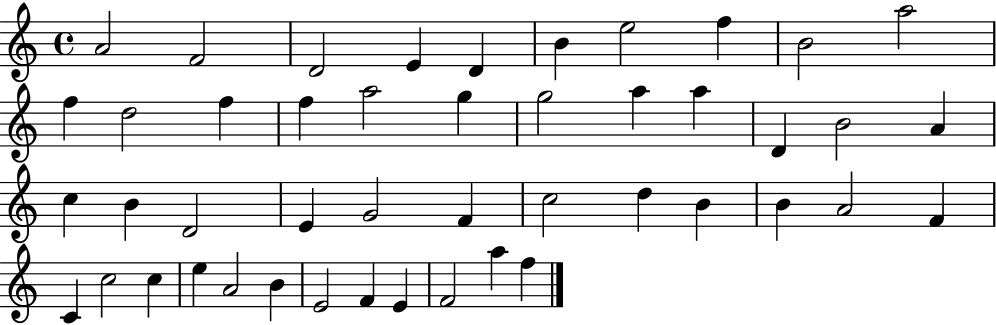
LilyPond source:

{
  \clef treble
  \time 4/4
  \defaultTimeSignature
  \key c \major
  a'2 f'2 | d'2 e'4 d'4 | b'4 e''2 f''4 | b'2 a''2 | \break f''4 d''2 f''4 | f''4 a''2 g''4 | g''2 a''4 a''4 | d'4 b'2 a'4 | \break c''4 b'4 d'2 | e'4 g'2 f'4 | c''2 d''4 b'4 | b'4 a'2 f'4 | \break c'4 c''2 c''4 | e''4 a'2 b'4 | e'2 f'4 e'4 | f'2 a''4 f''4 | \break \bar "|."
}